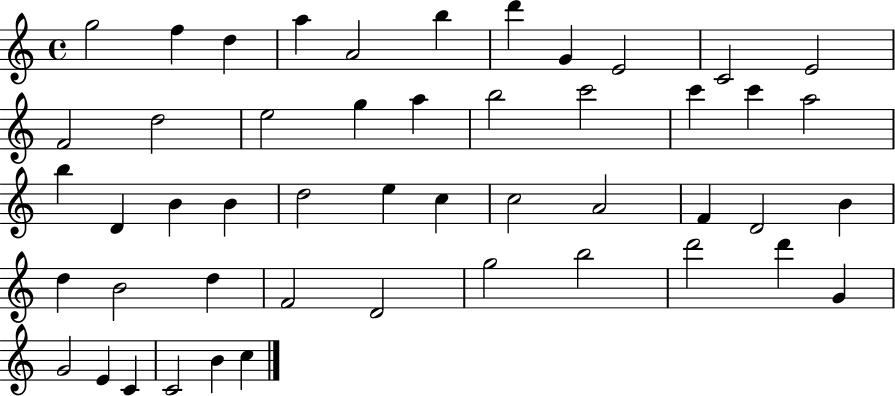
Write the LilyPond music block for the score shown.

{
  \clef treble
  \time 4/4
  \defaultTimeSignature
  \key c \major
  g''2 f''4 d''4 | a''4 a'2 b''4 | d'''4 g'4 e'2 | c'2 e'2 | \break f'2 d''2 | e''2 g''4 a''4 | b''2 c'''2 | c'''4 c'''4 a''2 | \break b''4 d'4 b'4 b'4 | d''2 e''4 c''4 | c''2 a'2 | f'4 d'2 b'4 | \break d''4 b'2 d''4 | f'2 d'2 | g''2 b''2 | d'''2 d'''4 g'4 | \break g'2 e'4 c'4 | c'2 b'4 c''4 | \bar "|."
}